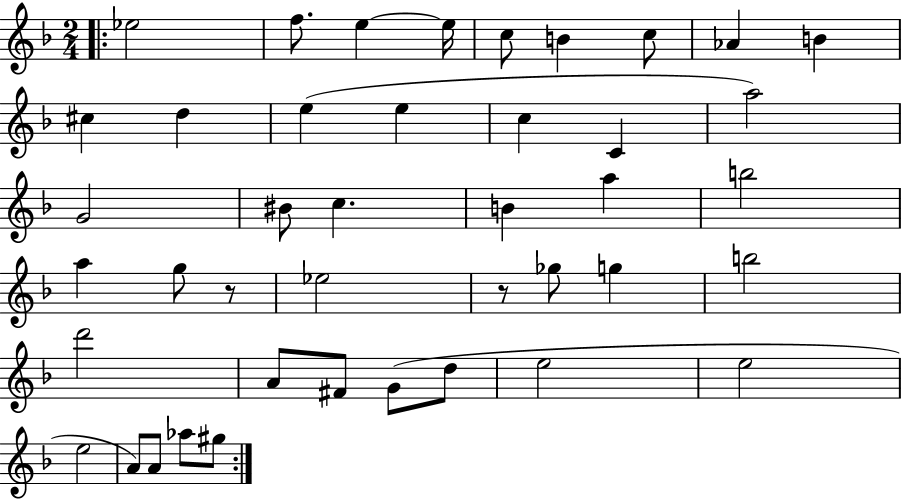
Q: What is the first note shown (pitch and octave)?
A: Eb5